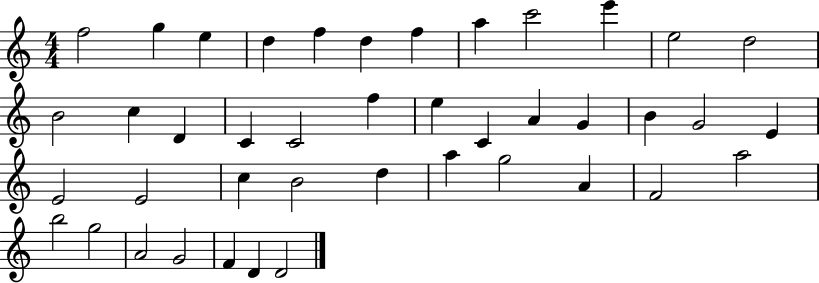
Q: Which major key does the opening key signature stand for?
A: C major